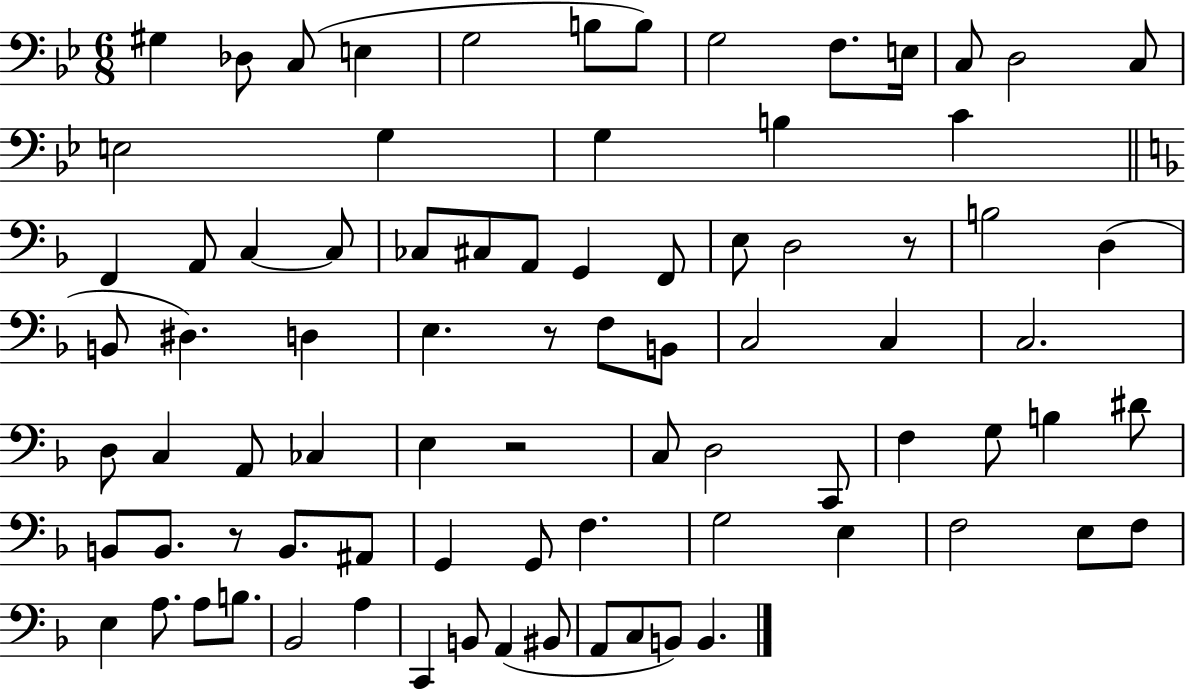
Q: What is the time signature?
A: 6/8